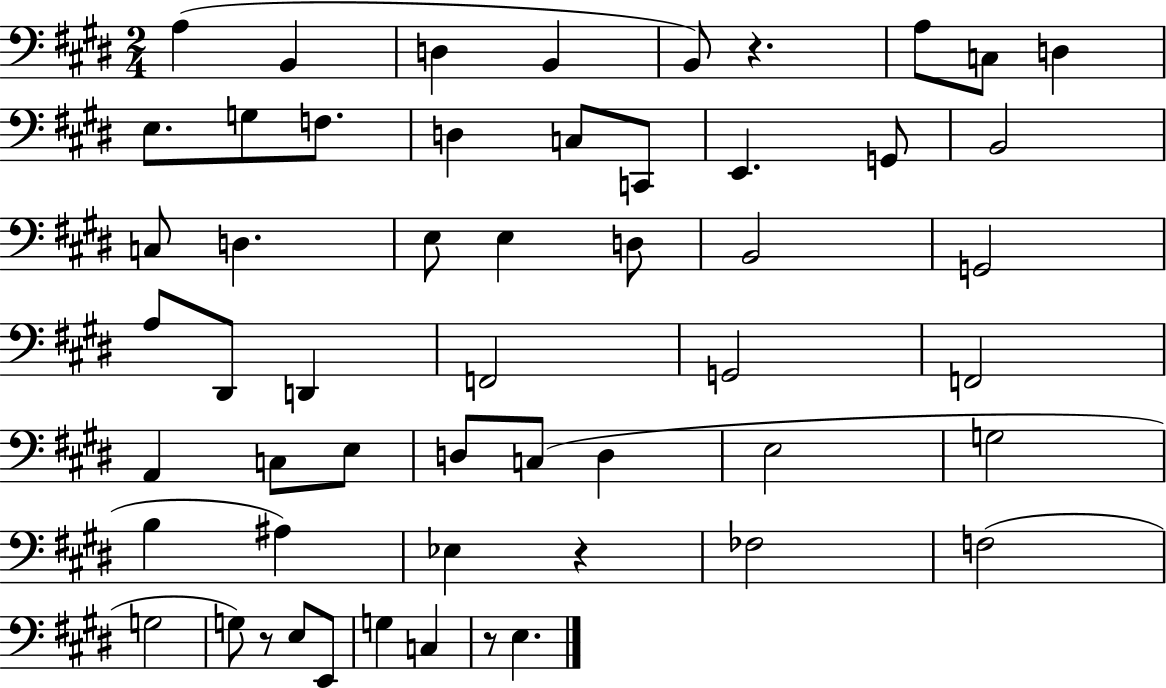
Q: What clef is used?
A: bass